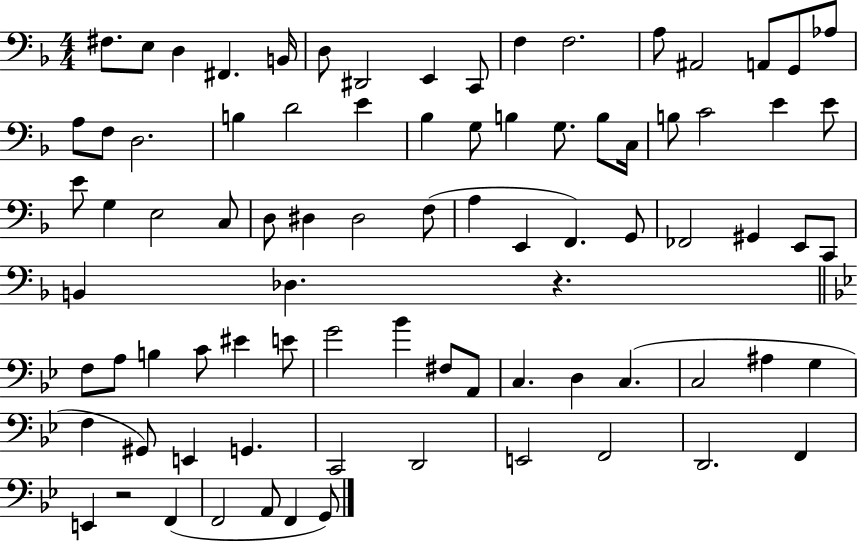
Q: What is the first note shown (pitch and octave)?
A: F#3